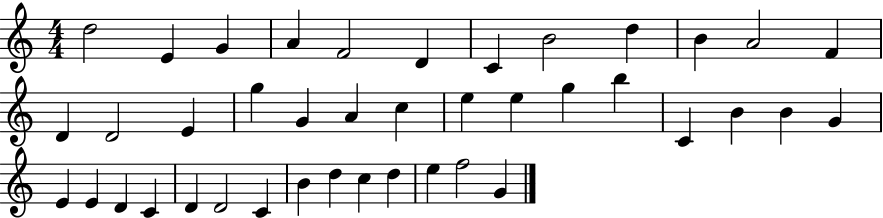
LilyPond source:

{
  \clef treble
  \numericTimeSignature
  \time 4/4
  \key c \major
  d''2 e'4 g'4 | a'4 f'2 d'4 | c'4 b'2 d''4 | b'4 a'2 f'4 | \break d'4 d'2 e'4 | g''4 g'4 a'4 c''4 | e''4 e''4 g''4 b''4 | c'4 b'4 b'4 g'4 | \break e'4 e'4 d'4 c'4 | d'4 d'2 c'4 | b'4 d''4 c''4 d''4 | e''4 f''2 g'4 | \break \bar "|."
}